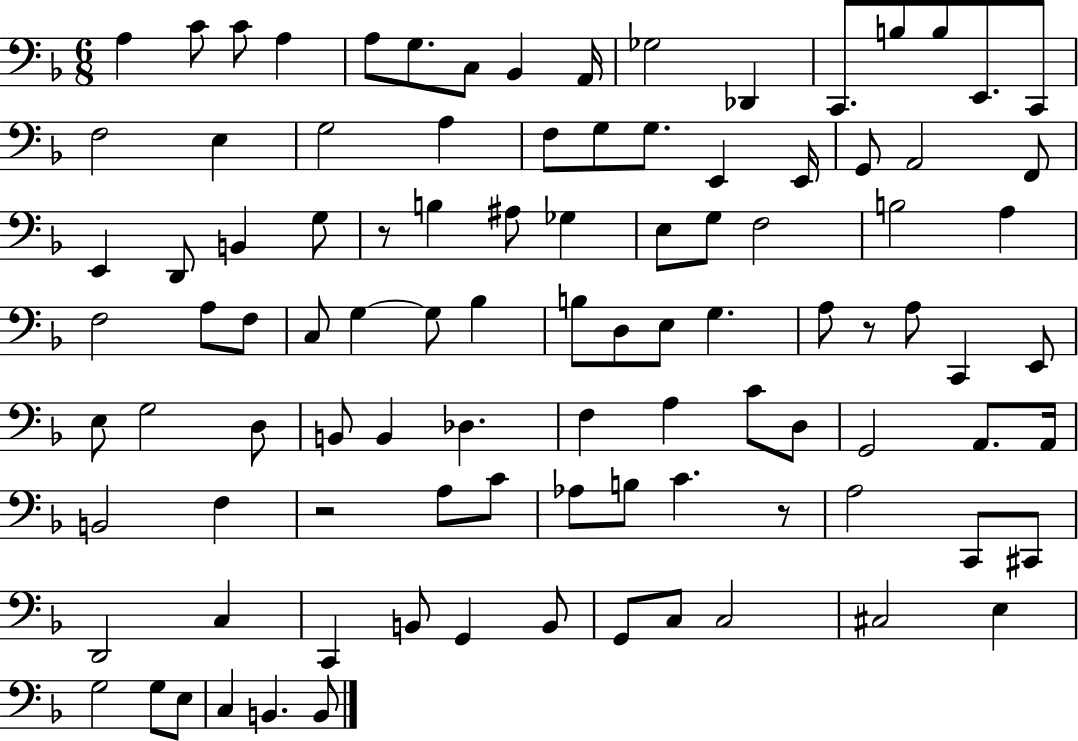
X:1
T:
M:6/8
L:1/8
K:F clef=bass
A,2 C C A,2 | A, G,3/2 C, B,,2 A,,/2 | _G,4 _D,,2 | C,,3/2 =B, =B, E,,3/2 C,, |
F,4 E,2 | G,4 A,2 | F, G, G,3/2 E,,2 E,,/2 | G,, A,,4 F,, |
E,,2 D,, =B,,2 G, | z =B,2 ^A, _G,2 | E, G, F,4 | =B,4 A,2 |
F,4 A, F, | C, G,2- G, B,2 | =B, D, E, G,3 | A, z A, C,,2 E,, |
E, G,4 D, | =B,, =B,,2 _D,3 | F,2 A,2 C D, | G,,4 A,,3/2 A,,/2 |
=B,,4 F,2 | z4 A, C | _A, =B, C3 z | A,4 C,, ^C,, |
D,,4 C,2 | C,,2 =B,, G,,2 =B,, | G,, C, C,4 | ^C,4 E,2 |
G,4 G, E, | C,2 =B,,3 =B,, |]